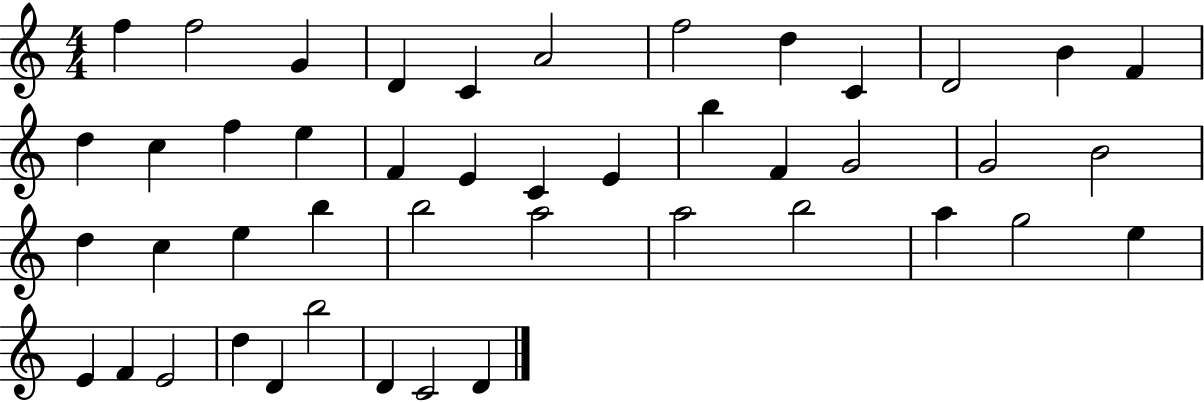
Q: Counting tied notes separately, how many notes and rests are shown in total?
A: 45